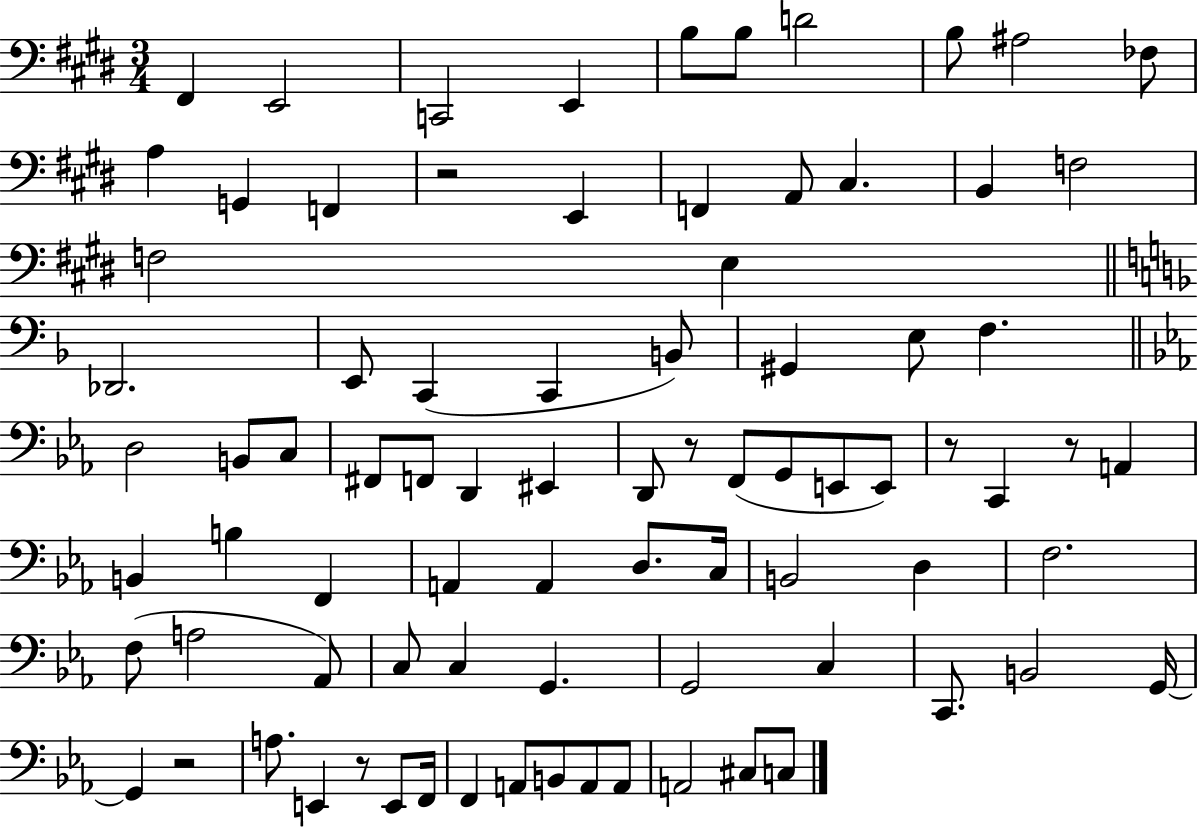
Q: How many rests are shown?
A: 6